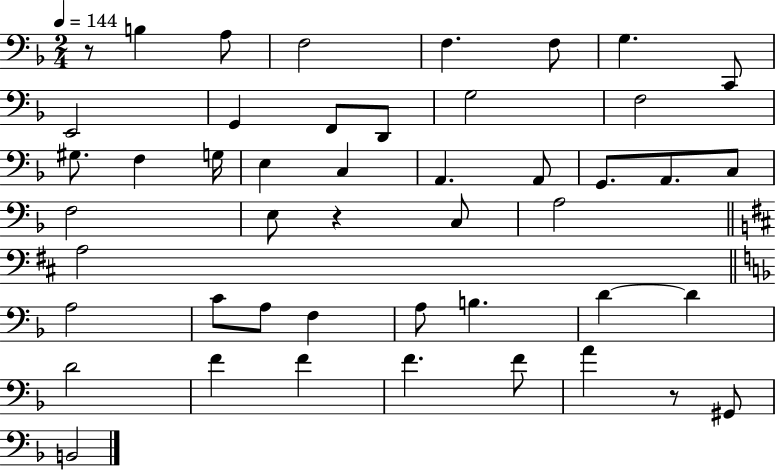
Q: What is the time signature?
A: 2/4